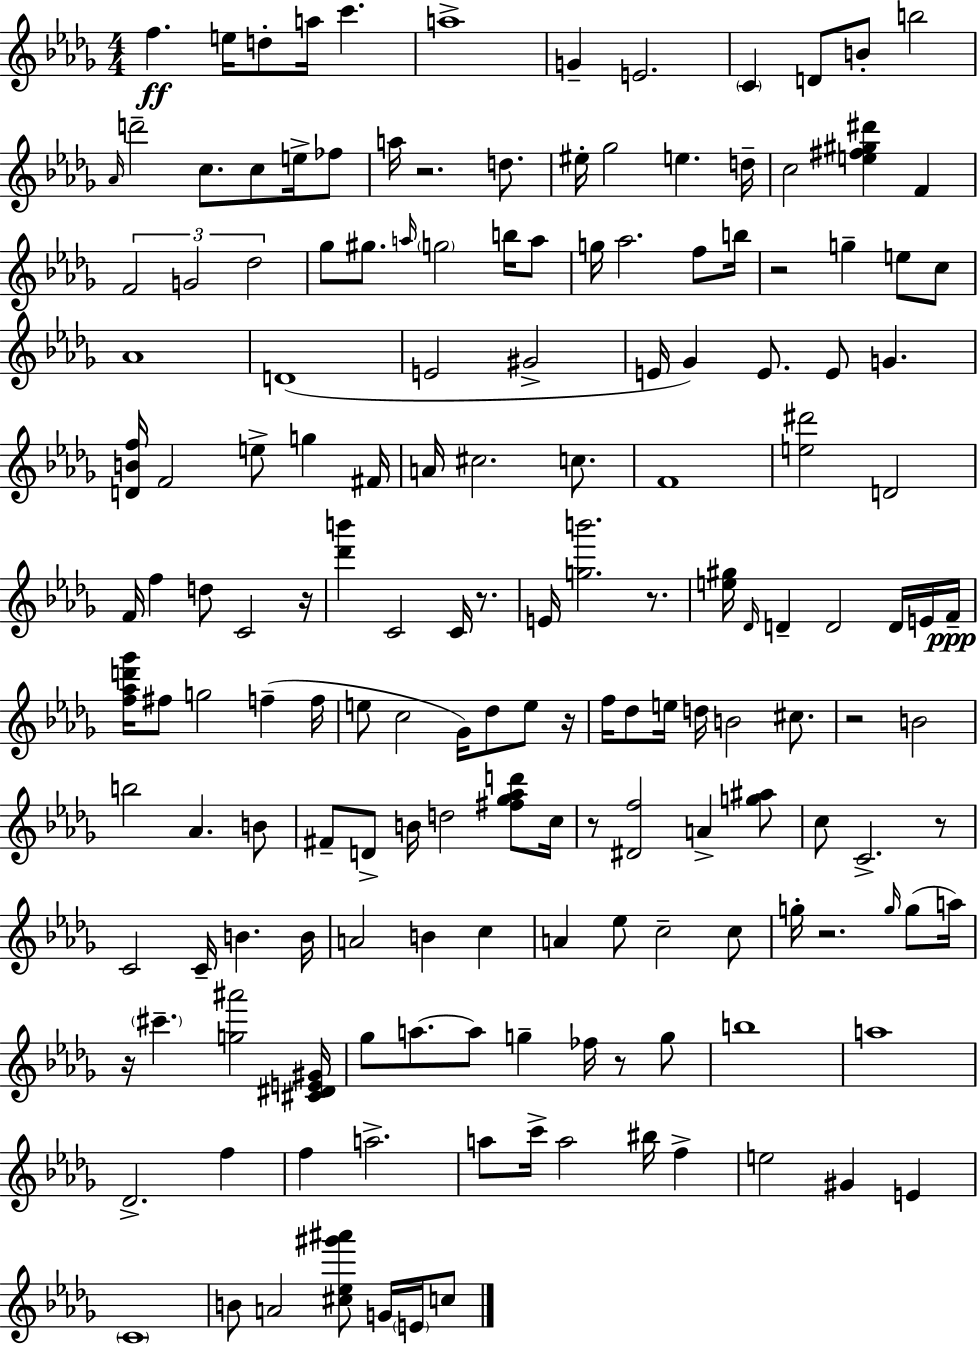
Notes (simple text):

F5/q. E5/s D5/e A5/s C6/q. A5/w G4/q E4/h. C4/q D4/e B4/e B5/h {Ab4/s} D6/h C5/e. C5/e E5/s Fb5/e A5/s R/h. D5/e. E#5/s Gb5/h E5/q. D5/s C5/h [E5,F#5,G#5,D#6]/q F4/q 3(F4/h G4/h Db5/h) Gb5/e G#5/e. {A5/s} G5/h B5/s A5/e G5/s Ab5/h. F5/e B5/s R/h G5/q E5/e C5/e Ab4/w D4/w E4/h G#4/h E4/s Gb4/q E4/e. E4/e G4/q. [D4,B4,F5]/s F4/h E5/e G5/q F#4/s A4/s C#5/h. C5/e. F4/w [E5,D#6]/h D4/h F4/s F5/q D5/e C4/h R/s [Db6,B6]/q C4/h C4/s R/e. E4/s [G5,B6]/h. R/e. [E5,G#5]/s {Db4/s} D4/q D4/h D4/s E4/s F4/s [F5,Ab5,D6,Gb6]/s F#5/e G5/h F5/q F5/s E5/e C5/h Gb4/s Db5/e E5/e R/s F5/s Db5/e E5/s D5/s B4/h C#5/e. R/h B4/h B5/h Ab4/q. B4/e F#4/e D4/e B4/s D5/h [F#5,Gb5,Ab5,D6]/e C5/s R/e [D#4,F5]/h A4/q [G5,A#5]/e C5/e C4/h. R/e C4/h C4/s B4/q. B4/s A4/h B4/q C5/q A4/q Eb5/e C5/h C5/e G5/s R/h. {G5/s} G5/e A5/s R/s C#6/q. [G5,A#6]/h [C#4,D#4,E4,G#4]/s Gb5/e A5/e. A5/e G5/q Fb5/s R/e G5/e B5/w A5/w Db4/h. F5/q F5/q A5/h. A5/e C6/s A5/h B#5/s F5/q E5/h G#4/q E4/q C4/w B4/e A4/h [C#5,Eb5,G#6,A#6]/e G4/s E4/s C5/e